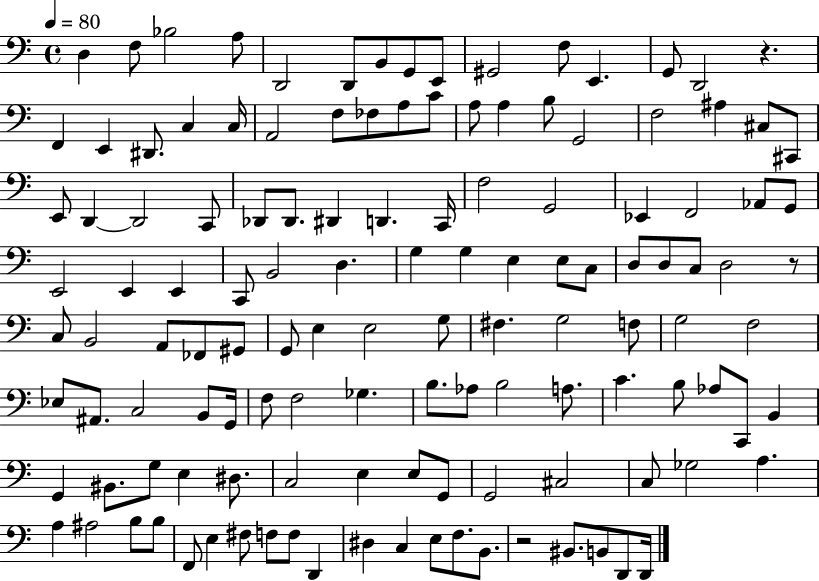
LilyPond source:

{
  \clef bass
  \time 4/4
  \defaultTimeSignature
  \key c \major
  \tempo 4 = 80
  d4 f8 bes2 a8 | d,2 d,8 b,8 g,8 e,8 | gis,2 f8 e,4. | g,8 d,2 r4. | \break f,4 e,4 dis,8. c4 c16 | a,2 f8 fes8 a8 c'8 | a8 a4 b8 g,2 | f2 ais4 cis8 cis,8 | \break e,8 d,4~ d,2 c,8 | des,8 des,8. dis,4 d,4. c,16 | f2 g,2 | ees,4 f,2 aes,8 g,8 | \break e,2 e,4 e,4 | c,8 b,2 d4. | g4 g4 e4 e8 c8 | d8 d8 c8 d2 r8 | \break c8 b,2 a,8 fes,8 gis,8 | g,8 e4 e2 g8 | fis4. g2 f8 | g2 f2 | \break ees8 ais,8. c2 b,8 g,16 | f8 f2 ges4. | b8. aes8 b2 a8. | c'4. b8 aes8 c,8 b,4 | \break g,4 bis,8. g8 e4 dis8. | c2 e4 e8 g,8 | g,2 cis2 | c8 ges2 a4. | \break a4 ais2 b8 b8 | f,8 e4 fis8 f8 f8 d,4 | dis4 c4 e8 f8. b,8. | r2 bis,8. b,8 d,8 d,16 | \break \bar "|."
}